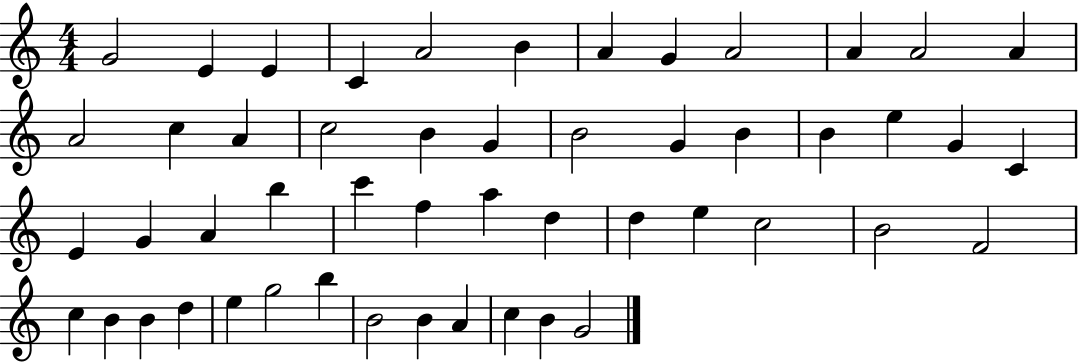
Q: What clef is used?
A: treble